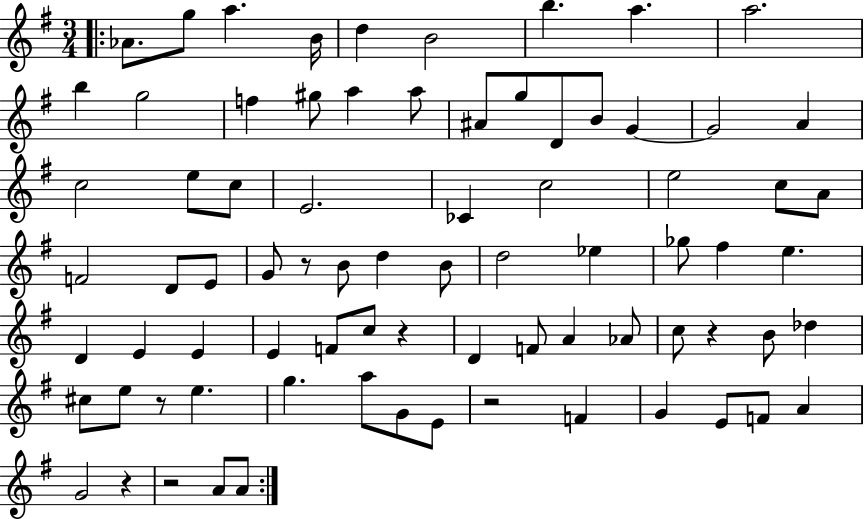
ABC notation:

X:1
T:
M:3/4
L:1/8
K:G
|: _A3/2 g =a3 B/2 | d2 B4 | b3 a3 | a6 |
b2 g4 | =f2 ^g a2 a | ^A g D B G2- | G4 A2 |
c4 e c | E6 | _C2 =c4 | e4 c A |
=F4 D E | G z B d2 B | d4 _e2 | _g f2 e3 |
D2 E2 E2 | E2 =F c z2 | D2 =F A2 _A | c z2 B _d2 |
^c e z e3 | g3 a G E | z4 =F2 | G2 E =F A2 |
G4 z2 | z4 A A :|